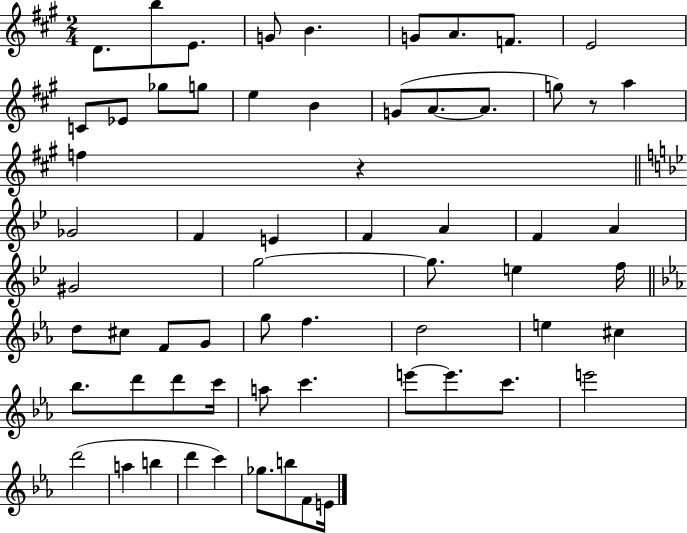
{
  \clef treble
  \numericTimeSignature
  \time 2/4
  \key a \major
  d'8. b''8 e'8. | g'8 b'4. | g'8 a'8. f'8. | e'2 | \break c'8 ees'8 ges''8 g''8 | e''4 b'4 | g'8( a'8.~ a'8. | g''8) r8 a''4 | \break f''4 r4 | \bar "||" \break \key bes \major ges'2 | f'4 e'4 | f'4 a'4 | f'4 a'4 | \break gis'2 | g''2~ | g''8. e''4 f''16 | \bar "||" \break \key ees \major d''8 cis''8 f'8 g'8 | g''8 f''4. | d''2 | e''4 cis''4 | \break bes''8. d'''8 d'''8 c'''16 | a''8 c'''4. | e'''8~ e'''8. c'''8. | e'''2 | \break d'''2( | a''4 b''4 | d'''4 c'''4) | ges''8. b''8 f'8 e'16 | \break \bar "|."
}